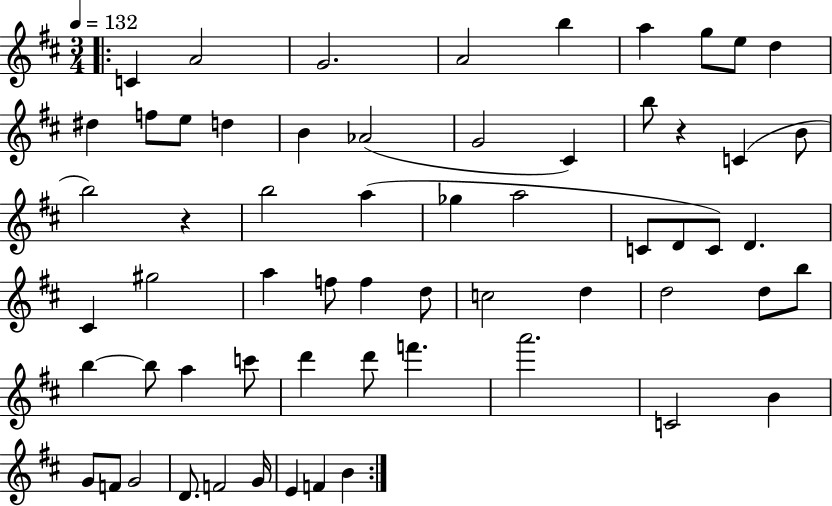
C4/q A4/h G4/h. A4/h B5/q A5/q G5/e E5/e D5/q D#5/q F5/e E5/e D5/q B4/q Ab4/h G4/h C#4/q B5/e R/q C4/q B4/e B5/h R/q B5/h A5/q Gb5/q A5/h C4/e D4/e C4/e D4/q. C#4/q G#5/h A5/q F5/e F5/q D5/e C5/h D5/q D5/h D5/e B5/e B5/q B5/e A5/q C6/e D6/q D6/e F6/q. A6/h. C4/h B4/q G4/e F4/e G4/h D4/e. F4/h G4/s E4/q F4/q B4/q